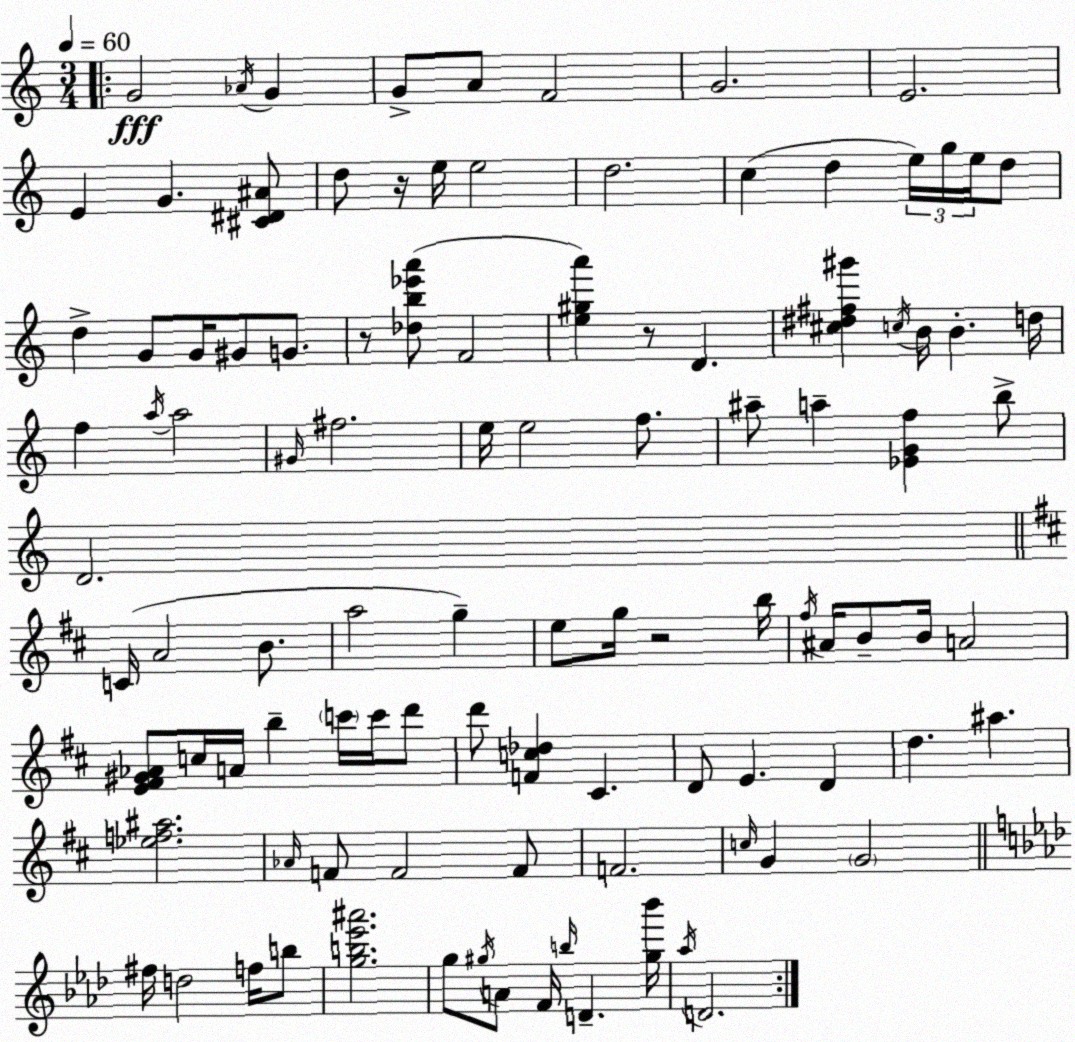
X:1
T:
M:3/4
L:1/8
Q:1/4=60
K:C
|: !fff!G4 {/_A/2} G2 | !accent!G A F4 | G6 | E6 |
E2 G3 [^C^D^A] | d z/2 e/2 e4 | d6 | (c2 d2 (3e/2) g/2 e/2 d |
!accent!d2 G G/2 ^G =G3/2 | z ([_db_e'a'] F4 | [e^ga']2) z D3 | [^c^d^f^g']2 {/=c/2} B/2 .B3 =d/2 |
f2 {/a/2} a4 | {^G/2} ^f6 | e/2 e4 f3/2 | !tenuto!^a !tenuto!=a2 [_EGf]2 !accent!b |
D6 ||
K:Bm
(=C/2 A4 B3/2 | a4 !tenuto!g2) | e g/2 z4 b/2 | {/f/2} ^A/2 !tenuto!B B/2 =A4 |
[EF^G_A] =c/2 =A/2 !tenuto!b2 =c'/2 =c'/2 d' | d' [=F=c_d]2 ^C3 | D E3 D2 | d3 ^a3 |
[_e=f^a]6 | {_A/2} =F =F4 =F | =F6 | {=c/2} G2 G4 ||
K:Fm
^f/2 =d4 =f/2 =b | [g=be'^a']6 | g {/^g/2} =A F/2 {=b/2} !tenuto!=D3 [^g_b']/2 | {/a/2} =D6 :|